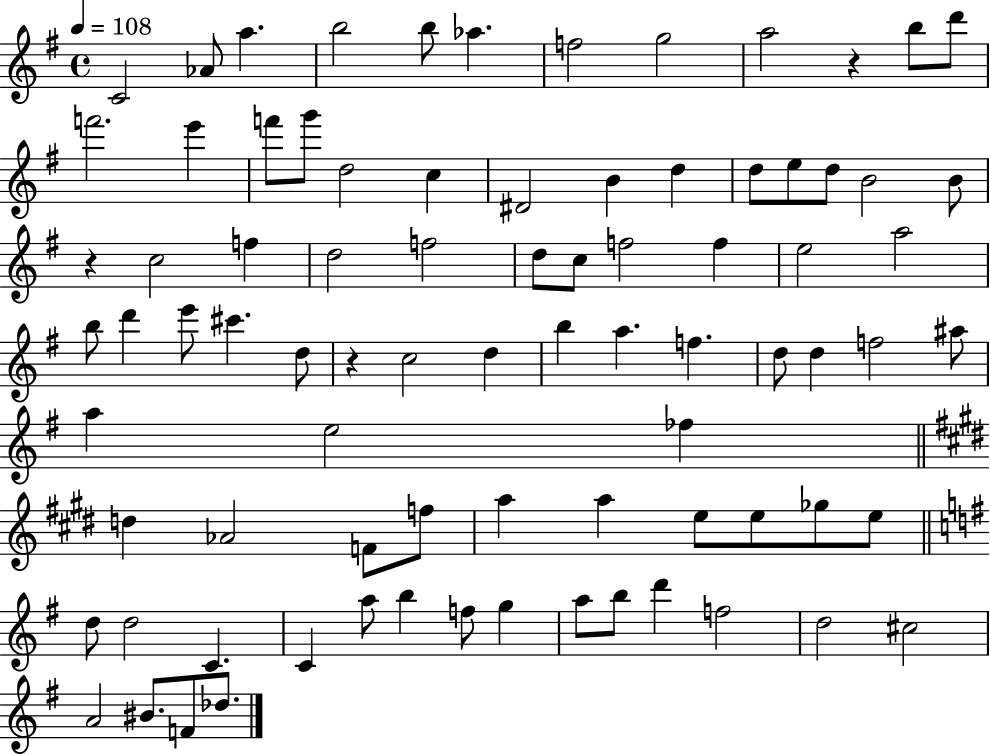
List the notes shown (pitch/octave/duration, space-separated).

C4/h Ab4/e A5/q. B5/h B5/e Ab5/q. F5/h G5/h A5/h R/q B5/e D6/e F6/h. E6/q F6/e G6/e D5/h C5/q D#4/h B4/q D5/q D5/e E5/e D5/e B4/h B4/e R/q C5/h F5/q D5/h F5/h D5/e C5/e F5/h F5/q E5/h A5/h B5/e D6/q E6/e C#6/q. D5/e R/q C5/h D5/q B5/q A5/q. F5/q. D5/e D5/q F5/h A#5/e A5/q E5/h Fb5/q D5/q Ab4/h F4/e F5/e A5/q A5/q E5/e E5/e Gb5/e E5/e D5/e D5/h C4/q. C4/q A5/e B5/q F5/e G5/q A5/e B5/e D6/q F5/h D5/h C#5/h A4/h B#4/e. F4/e Db5/e.